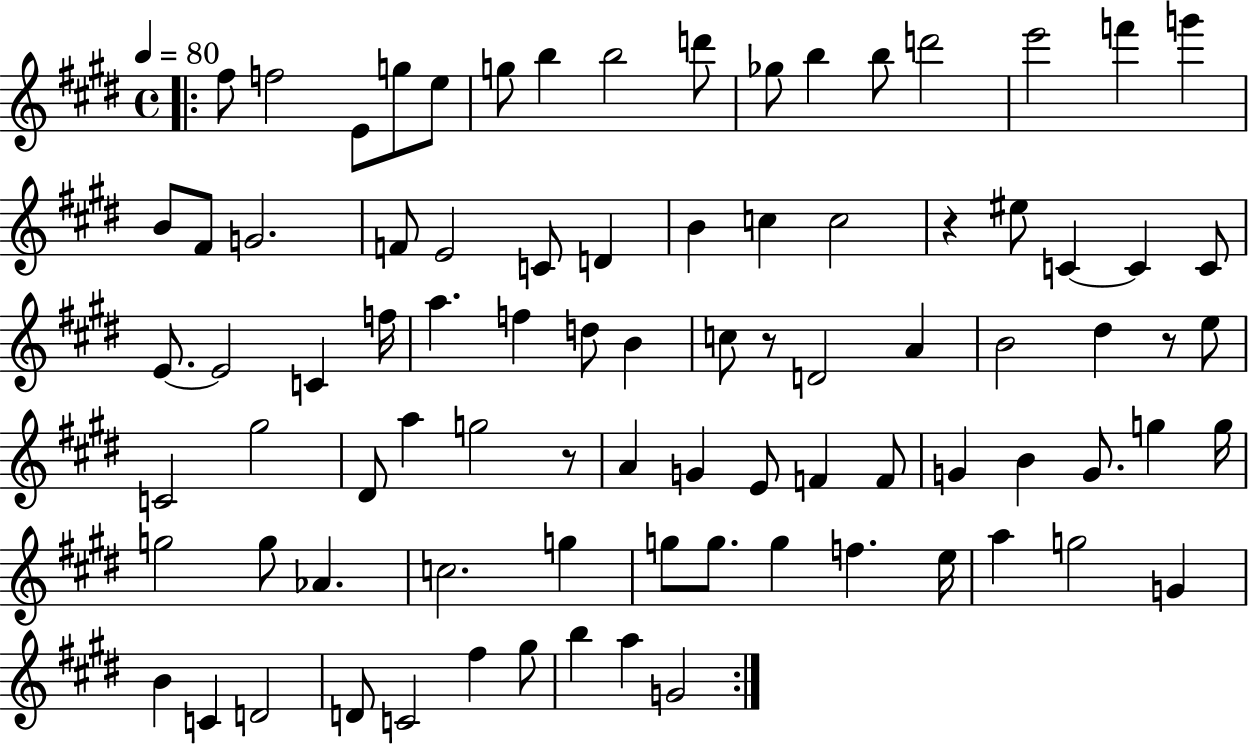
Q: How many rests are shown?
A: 4